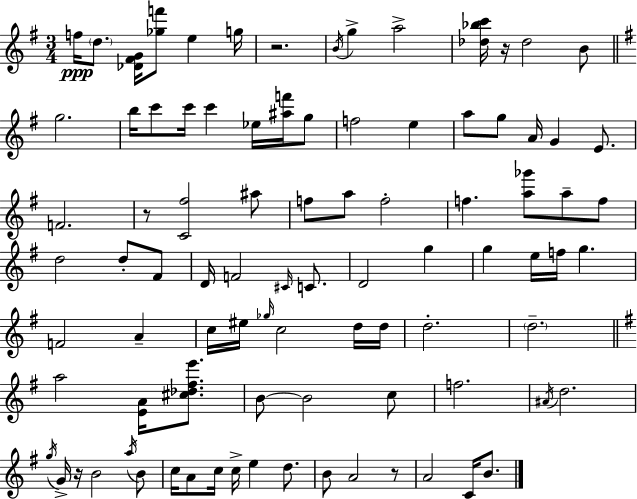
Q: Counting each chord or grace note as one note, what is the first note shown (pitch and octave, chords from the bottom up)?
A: F5